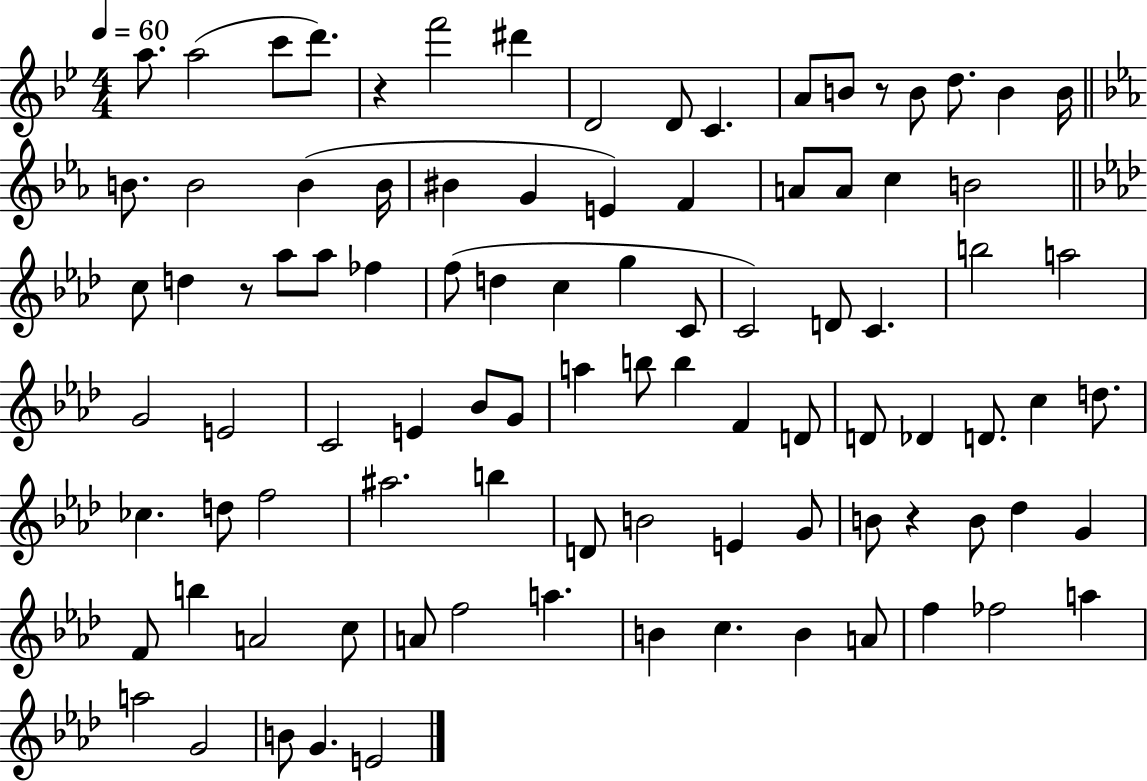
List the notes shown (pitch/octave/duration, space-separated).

A5/e. A5/h C6/e D6/e. R/q F6/h D#6/q D4/h D4/e C4/q. A4/e B4/e R/e B4/e D5/e. B4/q B4/s B4/e. B4/h B4/q B4/s B#4/q G4/q E4/q F4/q A4/e A4/e C5/q B4/h C5/e D5/q R/e Ab5/e Ab5/e Fb5/q F5/e D5/q C5/q G5/q C4/e C4/h D4/e C4/q. B5/h A5/h G4/h E4/h C4/h E4/q Bb4/e G4/e A5/q B5/e B5/q F4/q D4/e D4/e Db4/q D4/e. C5/q D5/e. Cb5/q. D5/e F5/h A#5/h. B5/q D4/e B4/h E4/q G4/e B4/e R/q B4/e Db5/q G4/q F4/e B5/q A4/h C5/e A4/e F5/h A5/q. B4/q C5/q. B4/q A4/e F5/q Fb5/h A5/q A5/h G4/h B4/e G4/q. E4/h